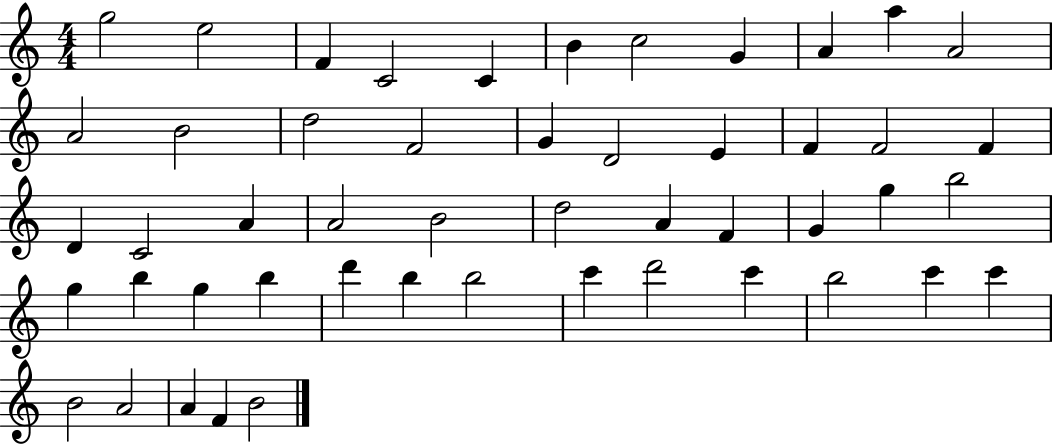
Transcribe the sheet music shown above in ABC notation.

X:1
T:
M:4/4
L:1/8
K:C
g4 e4 | F2 C4 C2 | B2 c4 G2 | A2 a2 A4 |
A4 B4 | d4 F4 | G2 D4 E2 | F2 F4 F2 |
D2 C4 A2 | A4 B4 | d4 A2 F2 | G2 g2 b4 |
g2 b2 g2 b2 | d'2 b2 b4 | c'2 d'4 c'2 | b4 c'2 c'2 |
B4 A4 | A2 F2 B4 |]